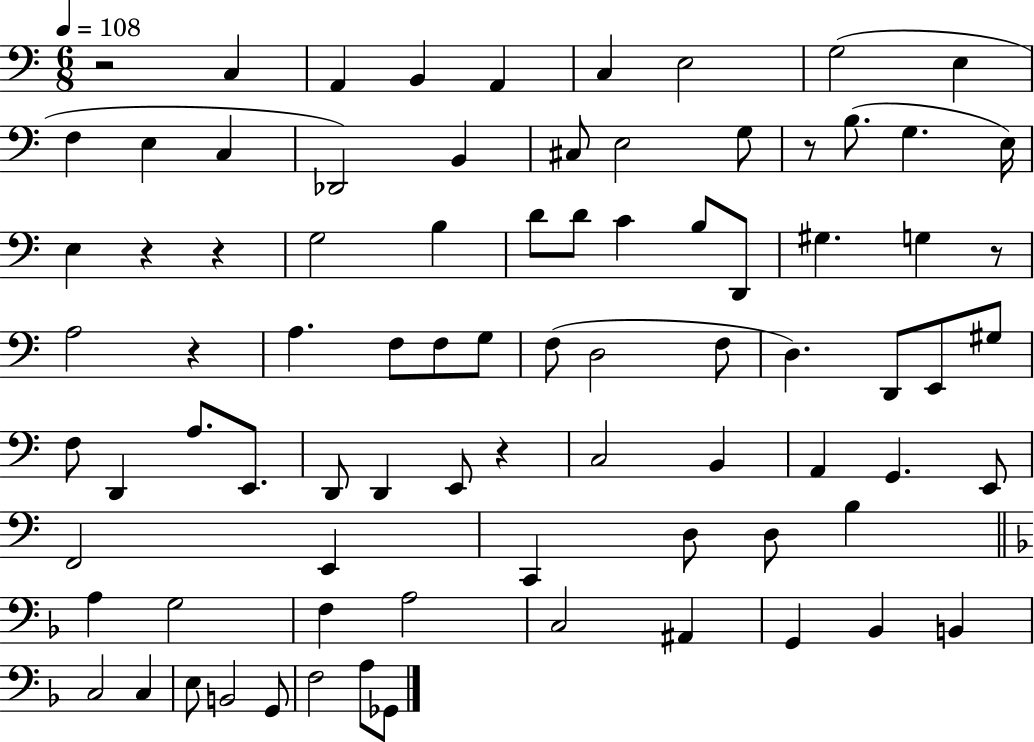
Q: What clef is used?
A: bass